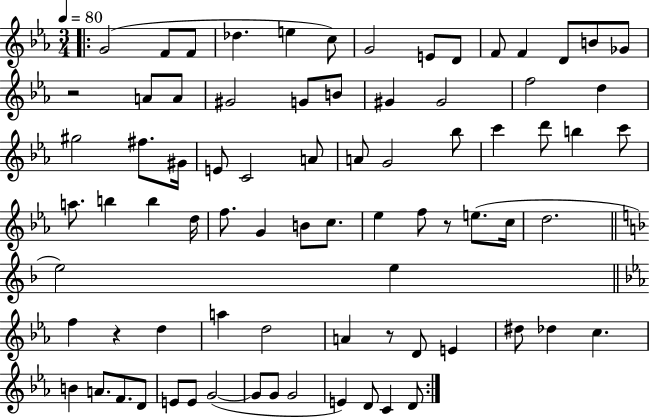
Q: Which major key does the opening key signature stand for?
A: Eb major